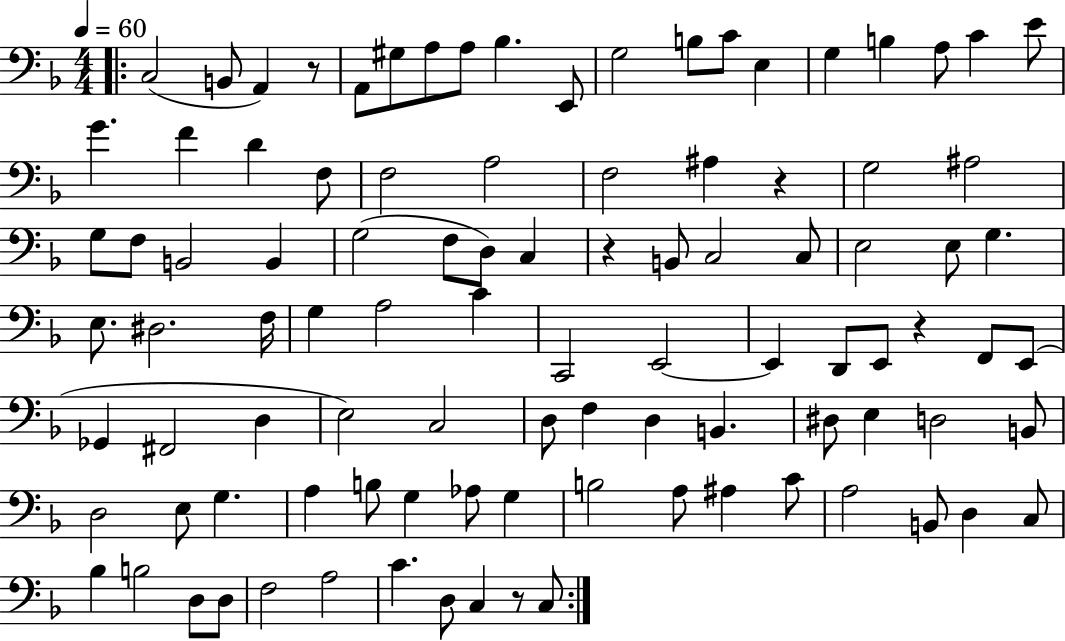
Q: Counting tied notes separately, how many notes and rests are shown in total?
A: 99